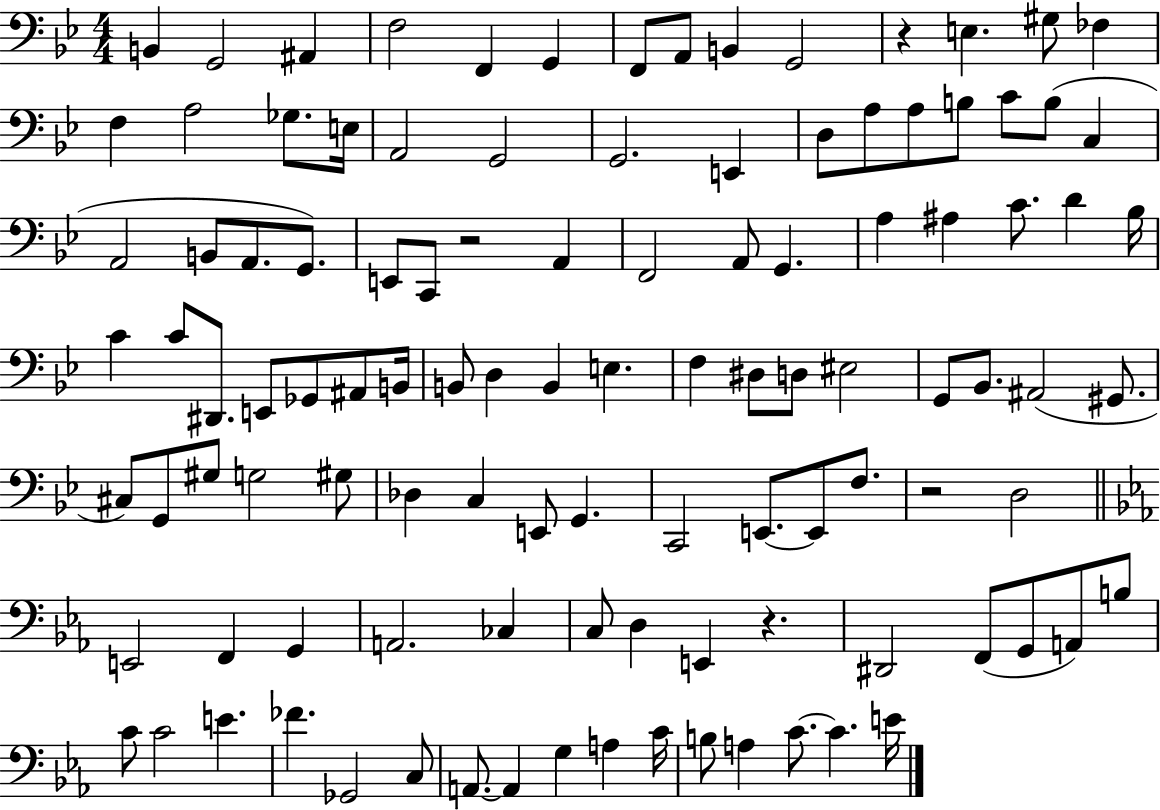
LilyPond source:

{
  \clef bass
  \numericTimeSignature
  \time 4/4
  \key bes \major
  b,4 g,2 ais,4 | f2 f,4 g,4 | f,8 a,8 b,4 g,2 | r4 e4. gis8 fes4 | \break f4 a2 ges8. e16 | a,2 g,2 | g,2. e,4 | d8 a8 a8 b8 c'8 b8( c4 | \break a,2 b,8 a,8. g,8.) | e,8 c,8 r2 a,4 | f,2 a,8 g,4. | a4 ais4 c'8. d'4 bes16 | \break c'4 c'8 dis,8. e,8 ges,8 ais,8 b,16 | b,8 d4 b,4 e4. | f4 dis8 d8 eis2 | g,8 bes,8. ais,2( gis,8. | \break cis8) g,8 gis8 g2 gis8 | des4 c4 e,8 g,4. | c,2 e,8.~ e,8 f8. | r2 d2 | \break \bar "||" \break \key ees \major e,2 f,4 g,4 | a,2. ces4 | c8 d4 e,4 r4. | dis,2 f,8( g,8 a,8) b8 | \break c'8 c'2 e'4. | fes'4. ges,2 c8 | a,8.~ a,4 g4 a4 c'16 | b8 a4 c'8.~ c'4. e'16 | \break \bar "|."
}